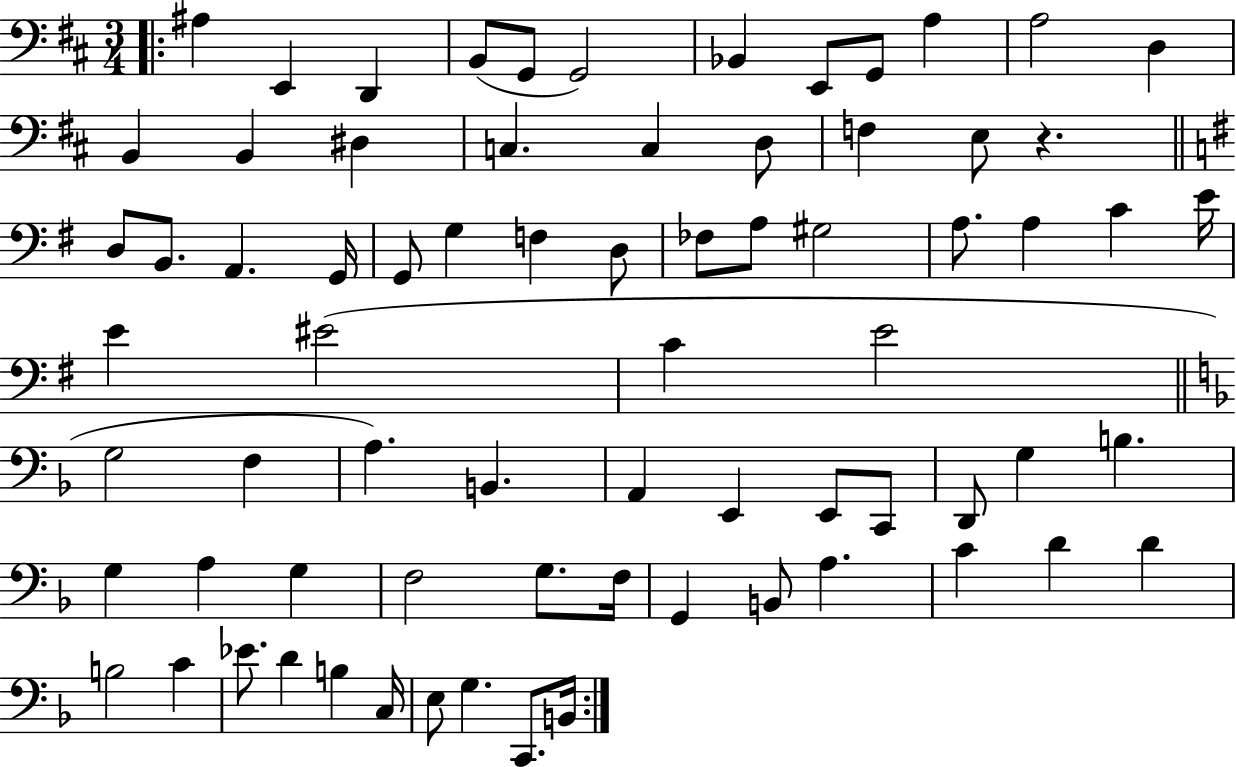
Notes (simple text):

A#3/q E2/q D2/q B2/e G2/e G2/h Bb2/q E2/e G2/e A3/q A3/h D3/q B2/q B2/q D#3/q C3/q. C3/q D3/e F3/q E3/e R/q. D3/e B2/e. A2/q. G2/s G2/e G3/q F3/q D3/e Fb3/e A3/e G#3/h A3/e. A3/q C4/q E4/s E4/q E#4/h C4/q E4/h G3/h F3/q A3/q. B2/q. A2/q E2/q E2/e C2/e D2/e G3/q B3/q. G3/q A3/q G3/q F3/h G3/e. F3/s G2/q B2/e A3/q. C4/q D4/q D4/q B3/h C4/q Eb4/e. D4/q B3/q C3/s E3/e G3/q. C2/e. B2/s